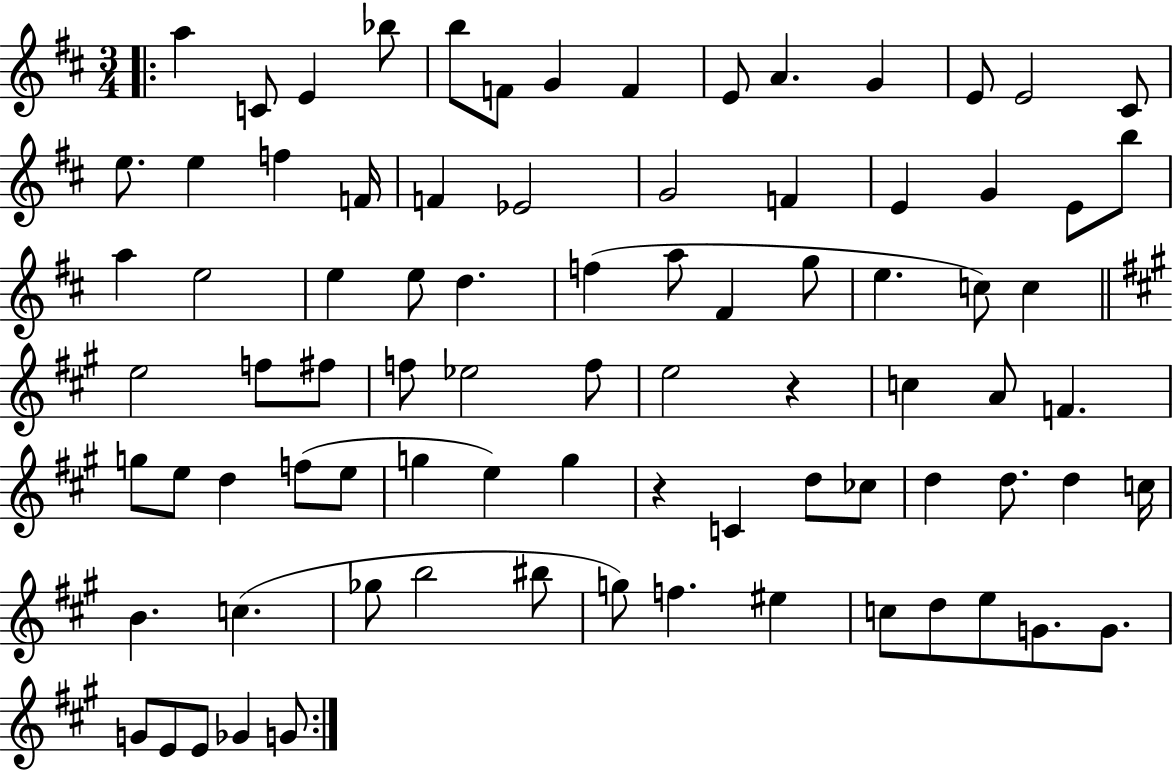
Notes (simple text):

A5/q C4/e E4/q Bb5/e B5/e F4/e G4/q F4/q E4/e A4/q. G4/q E4/e E4/h C#4/e E5/e. E5/q F5/q F4/s F4/q Eb4/h G4/h F4/q E4/q G4/q E4/e B5/e A5/q E5/h E5/q E5/e D5/q. F5/q A5/e F#4/q G5/e E5/q. C5/e C5/q E5/h F5/e F#5/e F5/e Eb5/h F5/e E5/h R/q C5/q A4/e F4/q. G5/e E5/e D5/q F5/e E5/e G5/q E5/q G5/q R/q C4/q D5/e Cb5/e D5/q D5/e. D5/q C5/s B4/q. C5/q. Gb5/e B5/h B#5/e G5/e F5/q. E#5/q C5/e D5/e E5/e G4/e. G4/e. G4/e E4/e E4/e Gb4/q G4/e